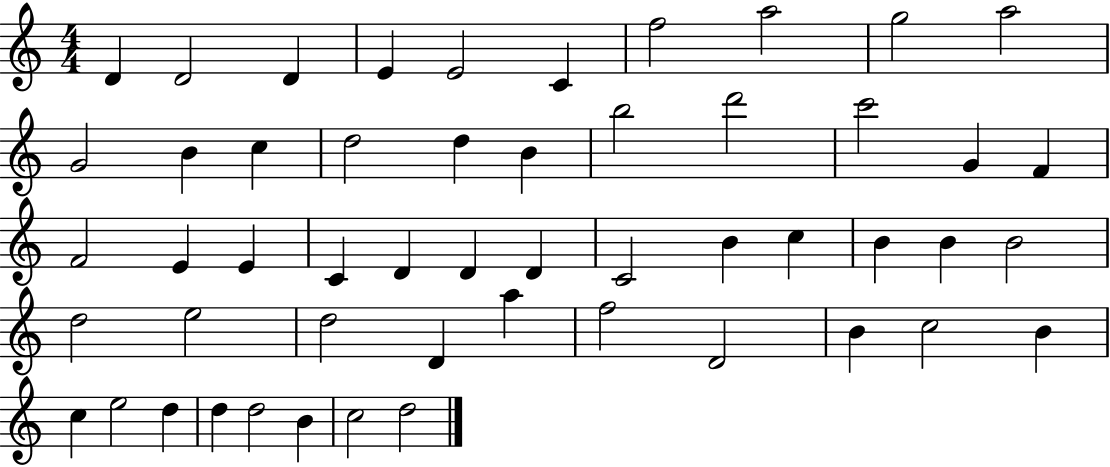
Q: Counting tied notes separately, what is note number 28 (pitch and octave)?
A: D4